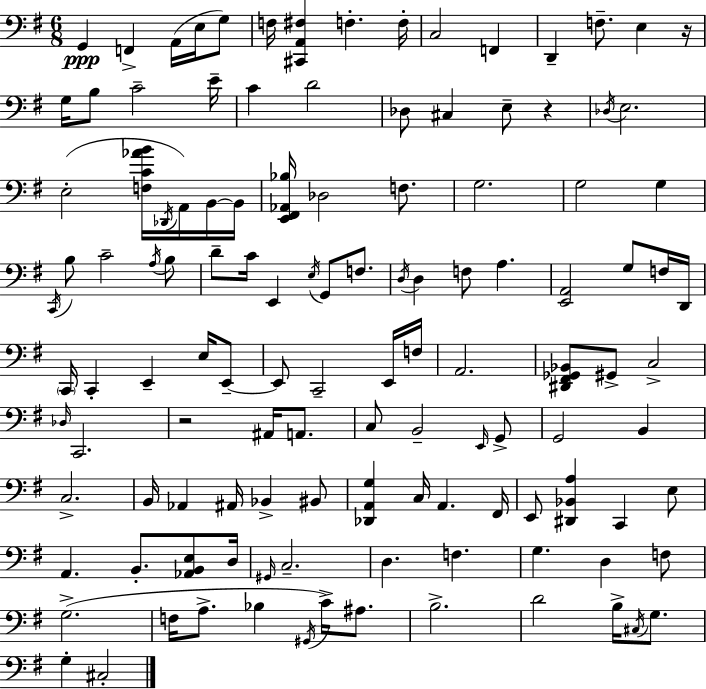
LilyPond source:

{
  \clef bass
  \numericTimeSignature
  \time 6/8
  \key g \major
  g,4\ppp f,4-> a,16( e16 g8) | f16 <cis, a, fis>4 f4.-. f16-. | c2 f,4 | d,4-- f8.-- e4 r16 | \break g16 b8 c'2-- e'16-- | c'4 d'2 | des8 cis4 e8-- r4 | \acciaccatura { des16 } e2. | \break e2-.( <f c' aes' b'>16 \acciaccatura { des,16 }) a,16 b,16~ b,16 | <e, fis, aes, bes>16 des2 f8. | g2. | g2 g4 | \break \acciaccatura { c,16 } b8 c'2-- \acciaccatura { a16 } b8 | d'8-- c'16 e,4 \acciaccatura { e16 } g,8 f8. | \acciaccatura { d16 } d4 f8 a4. | <e, a,>2 g8 f16 d,16 | \break \parenthesize c,16 c,4-. e,4-- e16 e,8--~ | e,8 c,2-- e,16 f16 | a,2. | <dis, fis, ges, bes,>8 gis,8-> c2-> | \break \grace { des16 } c,2. | r2 ais,16 a,8. | c8 b,2-- \grace { e,16 } g,8-> | g,2 b,4 | \break c2.-> | b,16 aes,4 ais,16 bes,4-> bis,8 | <des, a, g>4 c16 a,4. fis,16 | e,8 <dis, bes, a>4 c,4 e8 | \break a,4. b,8.-. <aes, b, e>8 d16 | \grace { gis,16 } c2.-- | d4. f4. | g4. d4 f8 | \break g2.->( | f16 a8.-> bes4 \acciaccatura { gis,16 }) c'16-> ais8. | b2.-> | d'2 b16-> \acciaccatura { cis16 } g8. | \break g4-. cis2-. | \bar "|."
}